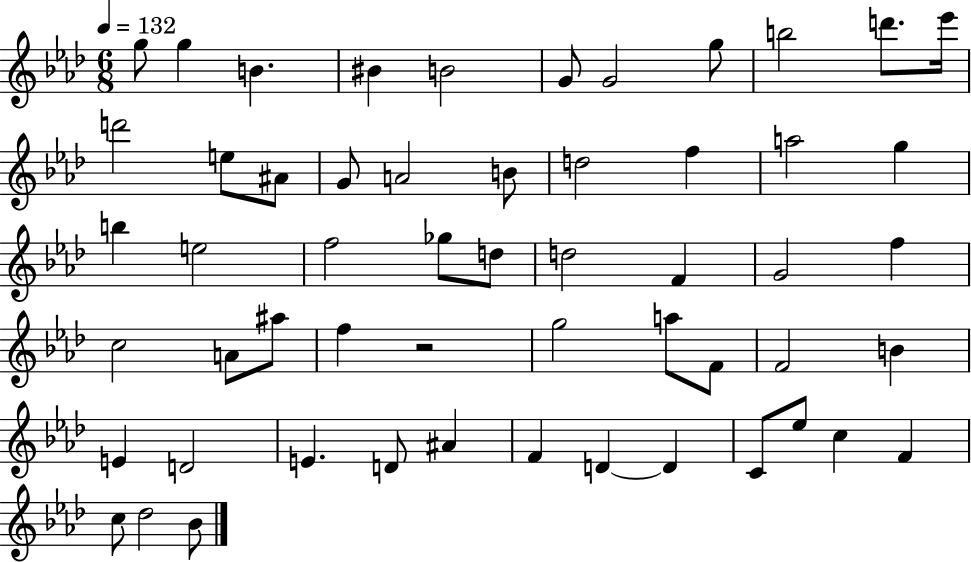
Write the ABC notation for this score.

X:1
T:
M:6/8
L:1/8
Q:1/4=132
K:Ab
g g2 =B3 | ^B2 =B4 | G G4 g | =b4 =d'3/2 e'/2 |
=d'4 =e ^A | G =A4 =B | =d4 f2 | =a4 g2 |
=b2 =e4 | f4 _g =d | =d4 F2 | G4 f2 |
c4 =A ^a | f2 z4 | g4 =a F | F4 =B2 |
=E2 =D4 | =E3 =D ^A2 | F2 =D2- =D2 | C e c2 F2 |
c d4 B |]